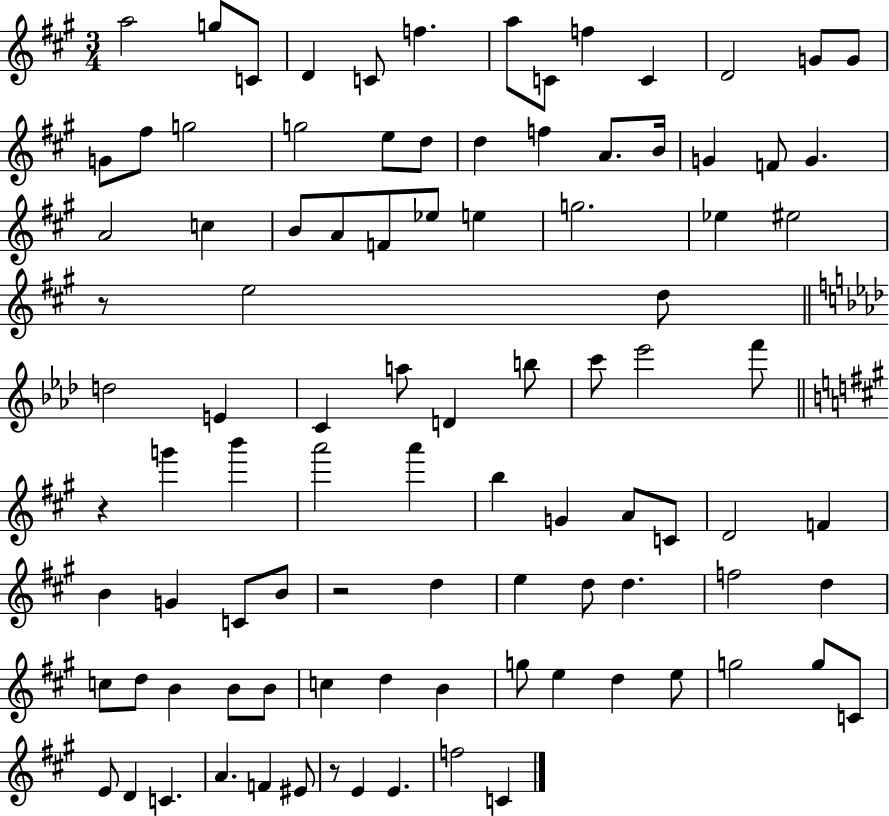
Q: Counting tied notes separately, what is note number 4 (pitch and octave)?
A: D4